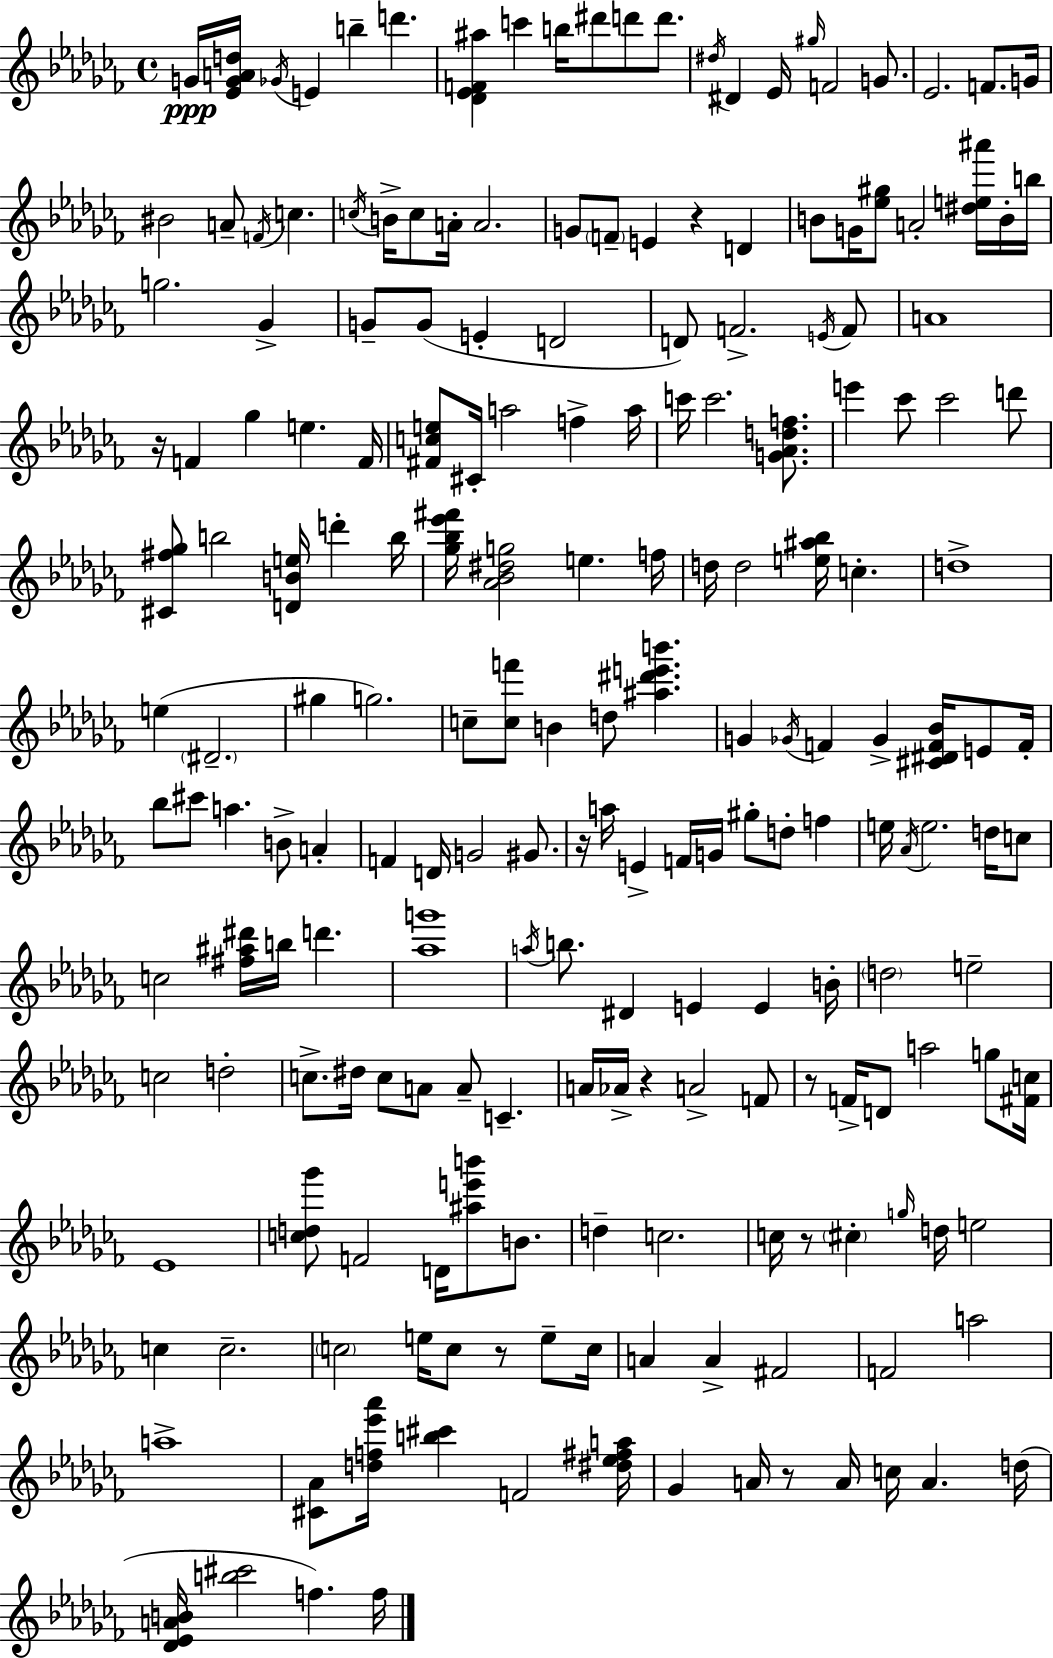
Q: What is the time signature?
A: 4/4